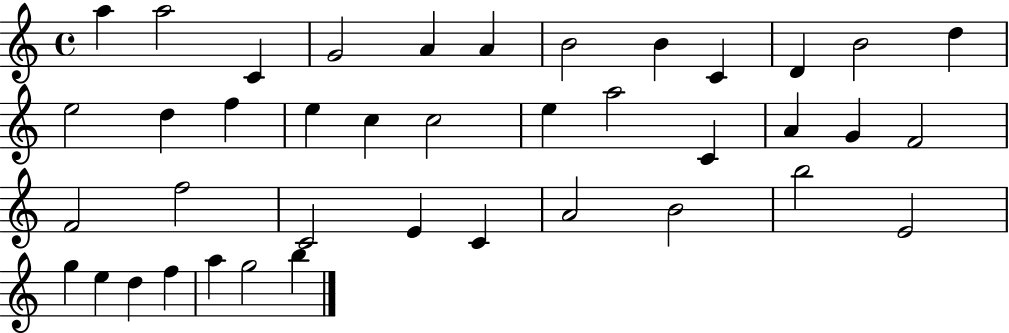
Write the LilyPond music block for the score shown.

{
  \clef treble
  \time 4/4
  \defaultTimeSignature
  \key c \major
  a''4 a''2 c'4 | g'2 a'4 a'4 | b'2 b'4 c'4 | d'4 b'2 d''4 | \break e''2 d''4 f''4 | e''4 c''4 c''2 | e''4 a''2 c'4 | a'4 g'4 f'2 | \break f'2 f''2 | c'2 e'4 c'4 | a'2 b'2 | b''2 e'2 | \break g''4 e''4 d''4 f''4 | a''4 g''2 b''4 | \bar "|."
}